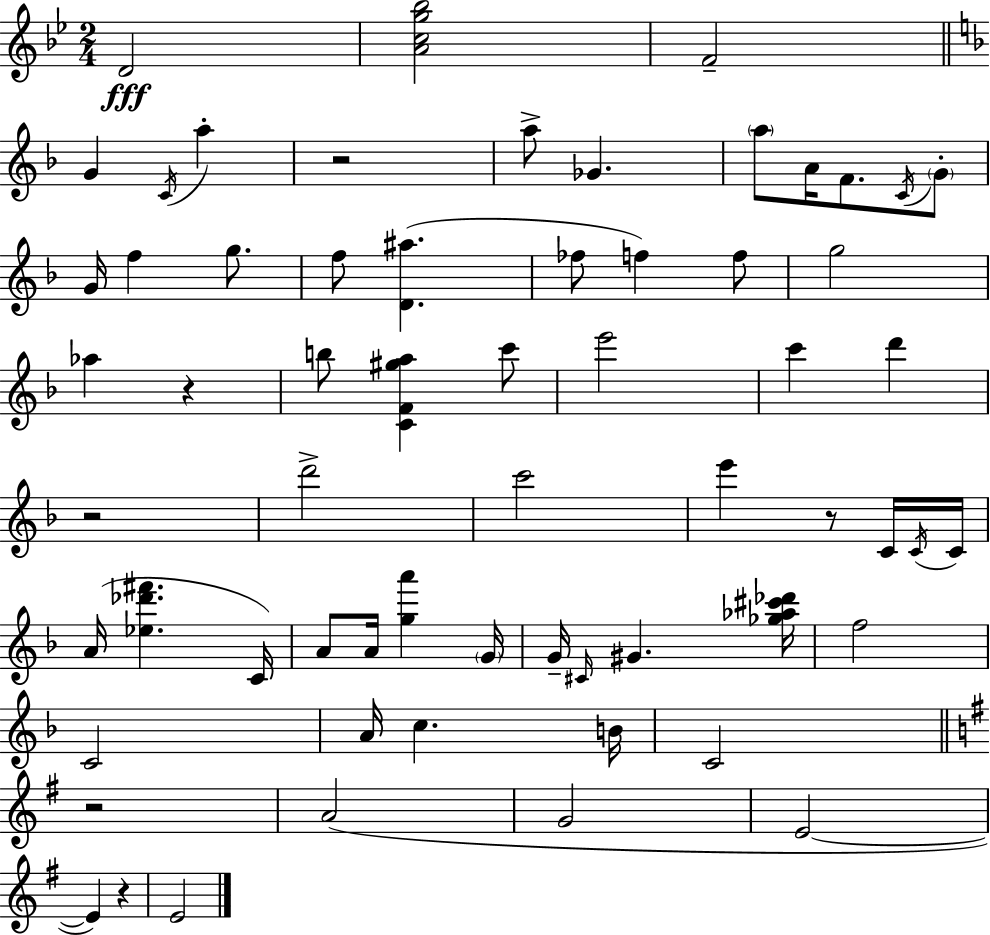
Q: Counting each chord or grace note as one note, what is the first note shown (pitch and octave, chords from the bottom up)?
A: D4